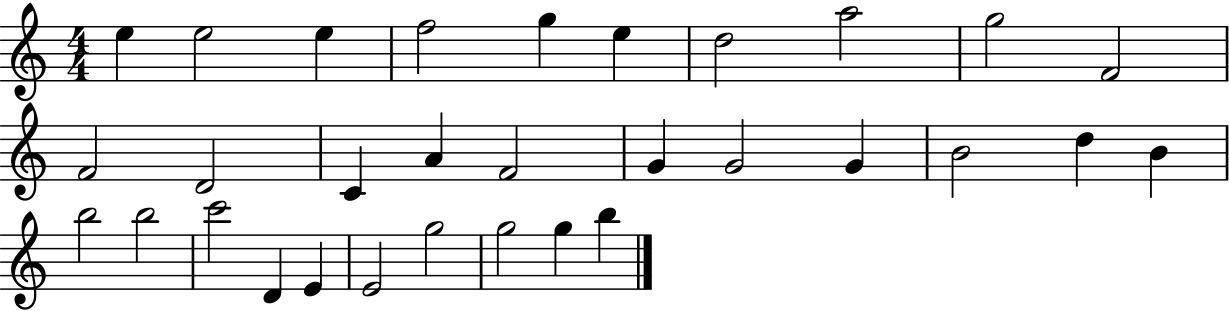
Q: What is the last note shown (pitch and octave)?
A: B5